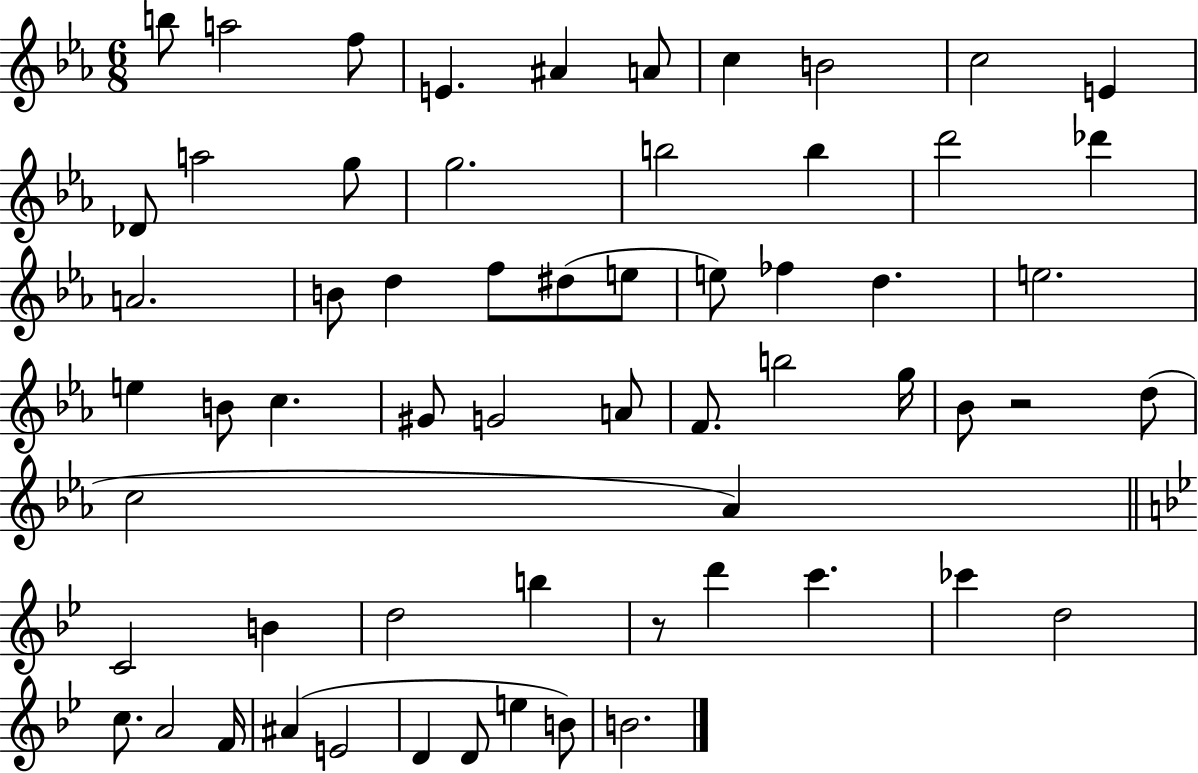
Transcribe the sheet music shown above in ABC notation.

X:1
T:
M:6/8
L:1/8
K:Eb
=b =a4 f | =E3 ^A2 =A | c2 =B4 | c4 =E2 |
_D =a4 g | g6 | =b4 =b2 | d'4 _d'2 |
=A6 | =B d2 f (^d =e | =e) _f2 d3 | =e6 |
=e2 =B c3 | ^G =G4 =A | F3/2 =b4 g/2 | B z4 (d |
c4 A2) ||
K:Bb
C4 =B2 | d4 =b2 | z d'2 c'3 | _c'2 d4 |
c3/2 A4 F/2 | (^A2 =E4 | D2 D =e2 =B) | =B6 |]